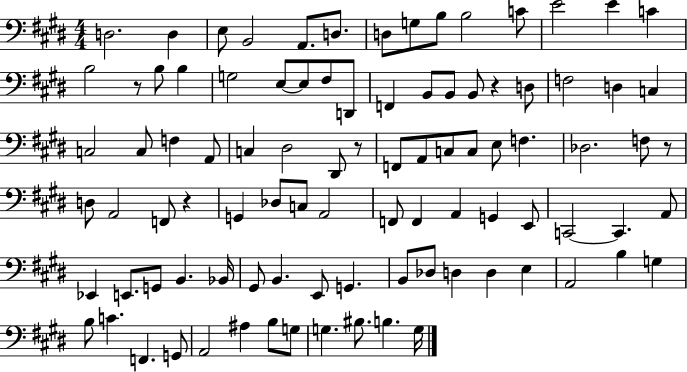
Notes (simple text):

D3/h. D3/q E3/e B2/h A2/e. D3/e. D3/e G3/e B3/e B3/h C4/e E4/h E4/q C4/q B3/h R/e B3/e B3/q G3/h E3/e E3/e F#3/e D2/e F2/q B2/e B2/e B2/e R/q D3/e F3/h D3/q C3/q C3/h C3/e F3/q A2/e C3/q D#3/h D#2/e R/e F2/e A2/e C3/e C3/e E3/e F3/q. Db3/h. F3/e R/e D3/e A2/h F2/e R/q G2/q Db3/e C3/e A2/h F2/e F2/q A2/q G2/q E2/e C2/h C2/q. A2/e Eb2/q E2/e. G2/e B2/q. Bb2/s G#2/e B2/q. E2/e G2/q. B2/e Db3/e D3/q D3/q E3/q A2/h B3/q G3/q B3/e C4/q. F2/q. G2/e A2/h A#3/q B3/e G3/e G3/q. B#3/e. B3/q. G3/s